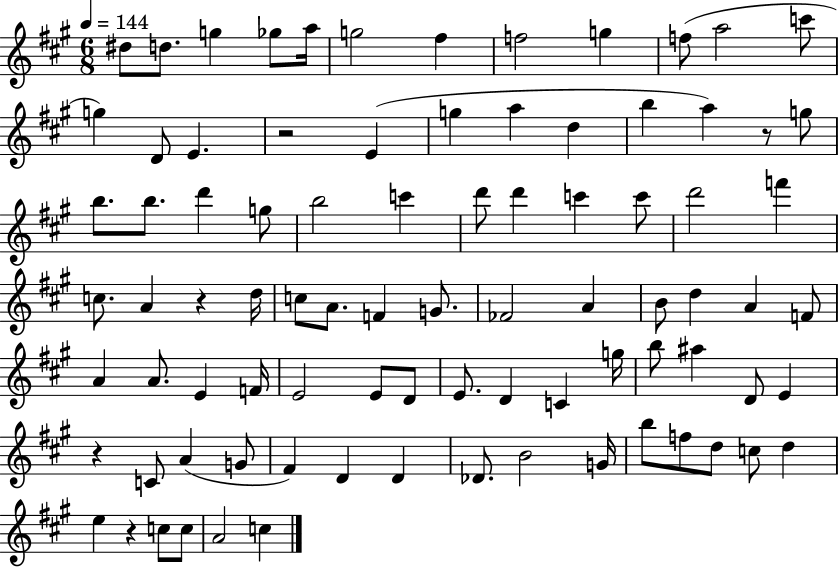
{
  \clef treble
  \numericTimeSignature
  \time 6/8
  \key a \major
  \tempo 4 = 144
  dis''8 d''8. g''4 ges''8 a''16 | g''2 fis''4 | f''2 g''4 | f''8( a''2 c'''8 | \break g''4) d'8 e'4. | r2 e'4( | g''4 a''4 d''4 | b''4 a''4) r8 g''8 | \break b''8. b''8. d'''4 g''8 | b''2 c'''4 | d'''8 d'''4 c'''4 c'''8 | d'''2 f'''4 | \break c''8. a'4 r4 d''16 | c''8 a'8. f'4 g'8. | fes'2 a'4 | b'8 d''4 a'4 f'8 | \break a'4 a'8. e'4 f'16 | e'2 e'8 d'8 | e'8. d'4 c'4 g''16 | b''8 ais''4 d'8 e'4 | \break r4 c'8 a'4( g'8 | fis'4) d'4 d'4 | des'8. b'2 g'16 | b''8 f''8 d''8 c''8 d''4 | \break e''4 r4 c''8 c''8 | a'2 c''4 | \bar "|."
}